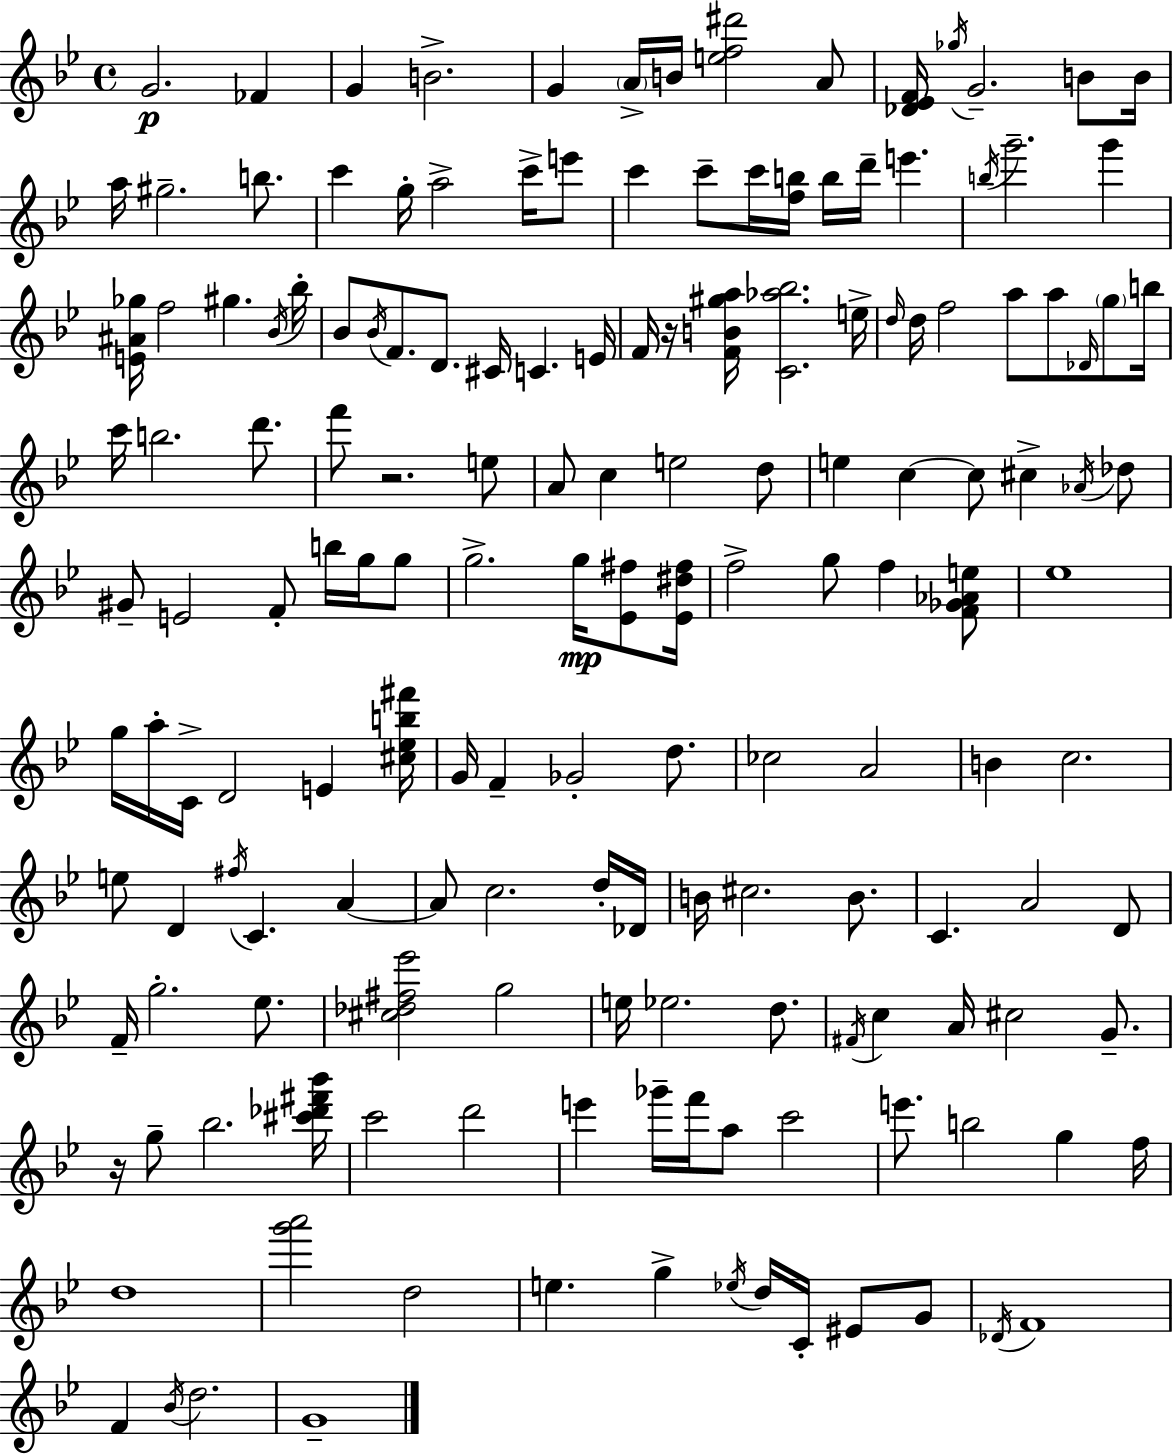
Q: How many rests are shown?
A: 3